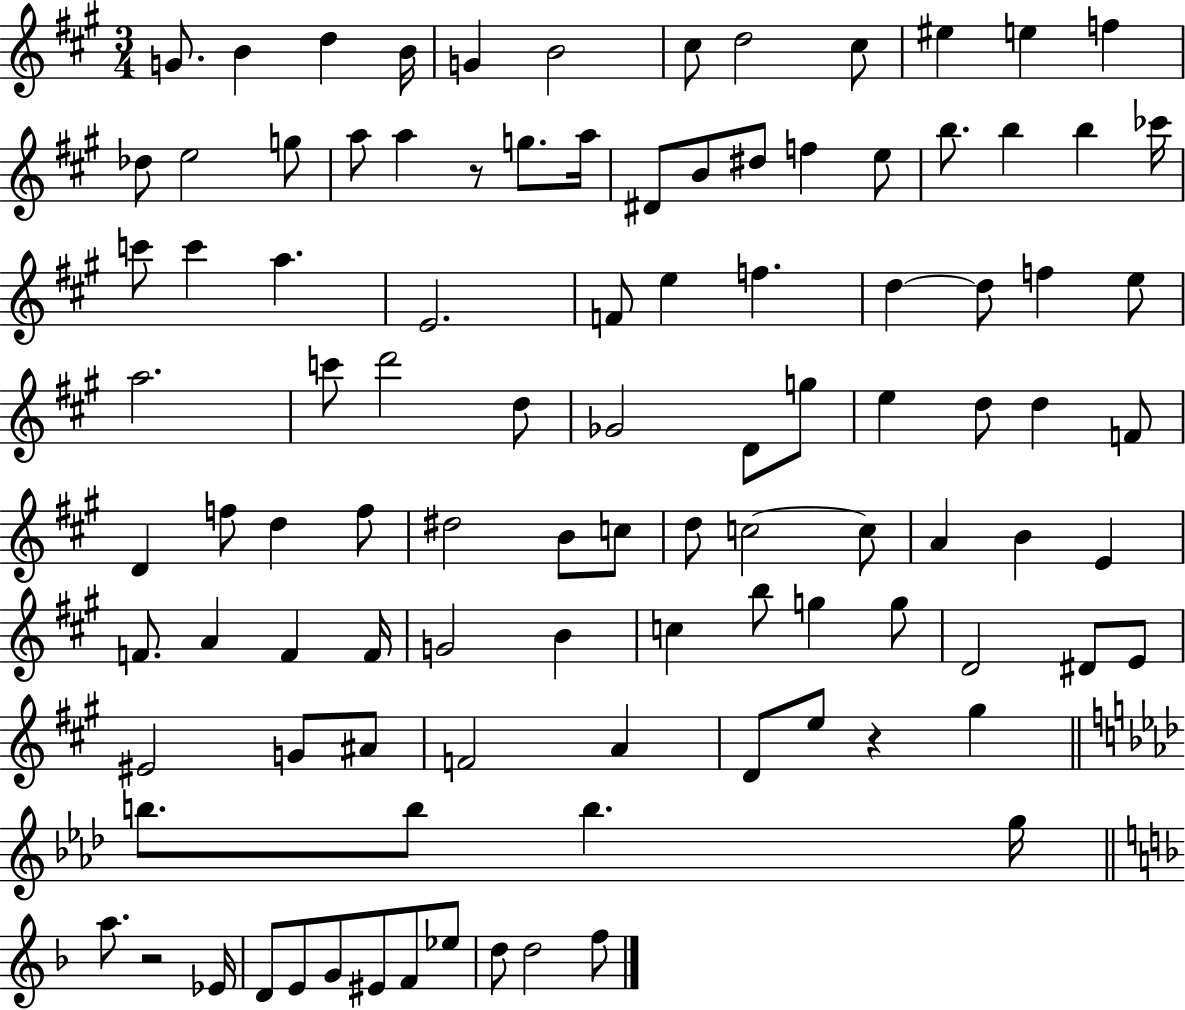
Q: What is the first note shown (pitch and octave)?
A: G4